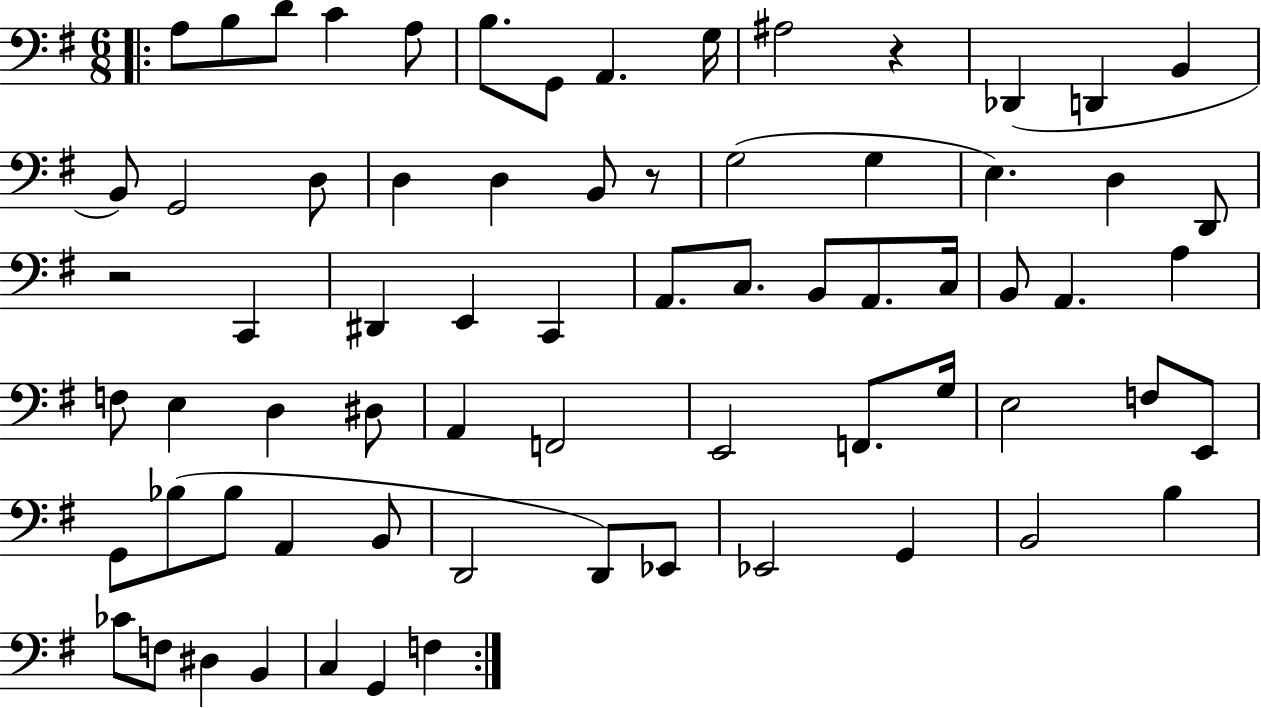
A3/e B3/e D4/e C4/q A3/e B3/e. G2/e A2/q. G3/s A#3/h R/q Db2/q D2/q B2/q B2/e G2/h D3/e D3/q D3/q B2/e R/e G3/h G3/q E3/q. D3/q D2/e R/h C2/q D#2/q E2/q C2/q A2/e. C3/e. B2/e A2/e. C3/s B2/e A2/q. A3/q F3/e E3/q D3/q D#3/e A2/q F2/h E2/h F2/e. G3/s E3/h F3/e E2/e G2/e Bb3/e Bb3/e A2/q B2/e D2/h D2/e Eb2/e Eb2/h G2/q B2/h B3/q Cb4/e F3/e D#3/q B2/q C3/q G2/q F3/q